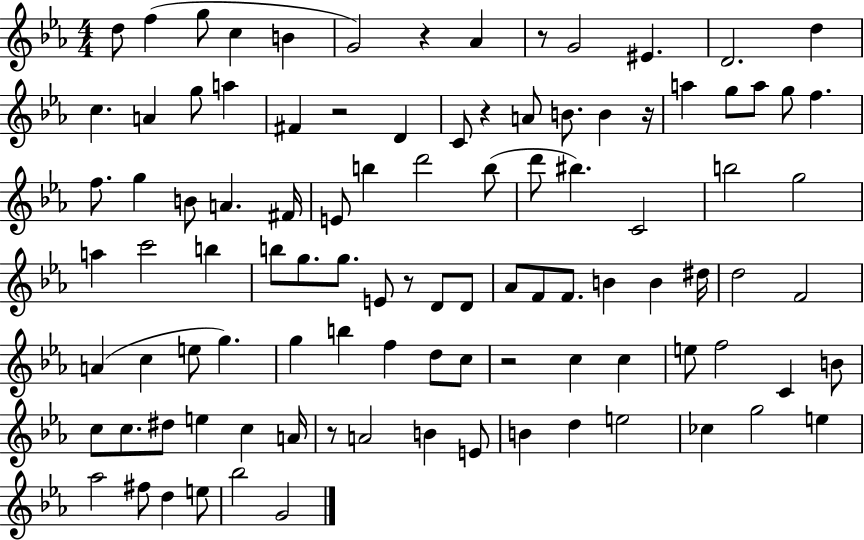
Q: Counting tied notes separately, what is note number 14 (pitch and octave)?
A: G5